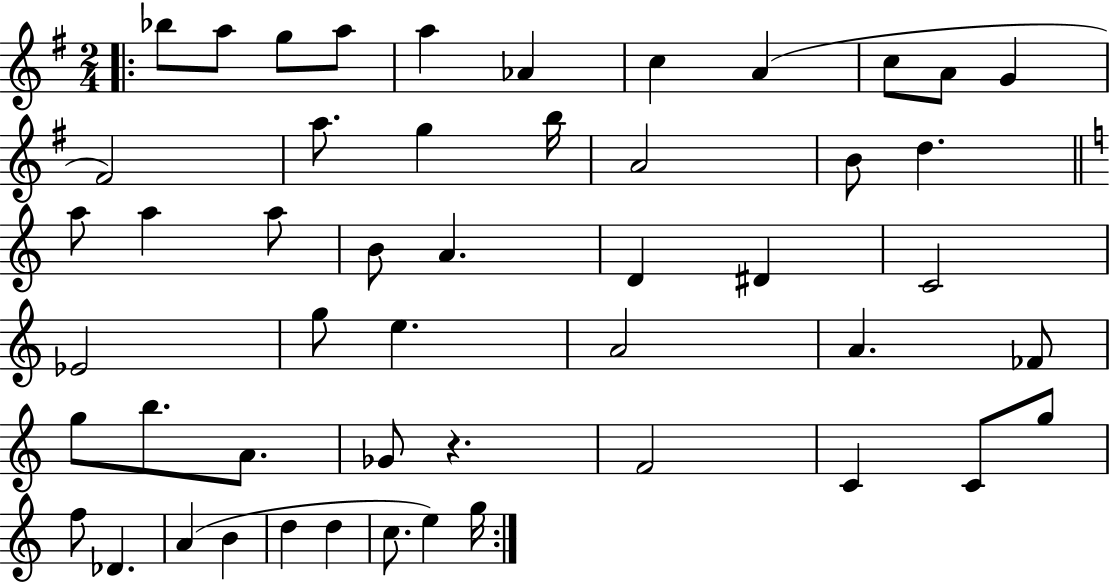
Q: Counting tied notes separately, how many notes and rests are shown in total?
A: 50